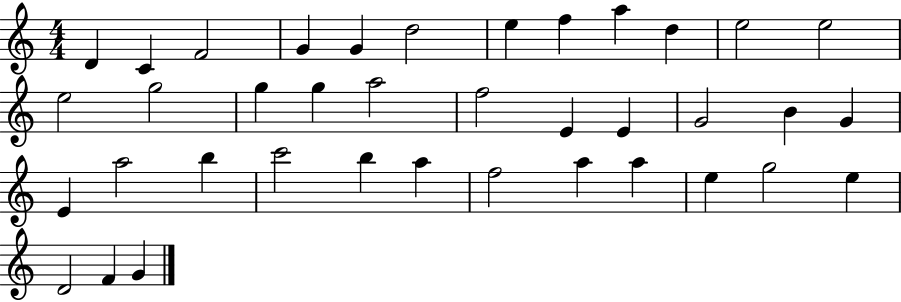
{
  \clef treble
  \numericTimeSignature
  \time 4/4
  \key c \major
  d'4 c'4 f'2 | g'4 g'4 d''2 | e''4 f''4 a''4 d''4 | e''2 e''2 | \break e''2 g''2 | g''4 g''4 a''2 | f''2 e'4 e'4 | g'2 b'4 g'4 | \break e'4 a''2 b''4 | c'''2 b''4 a''4 | f''2 a''4 a''4 | e''4 g''2 e''4 | \break d'2 f'4 g'4 | \bar "|."
}